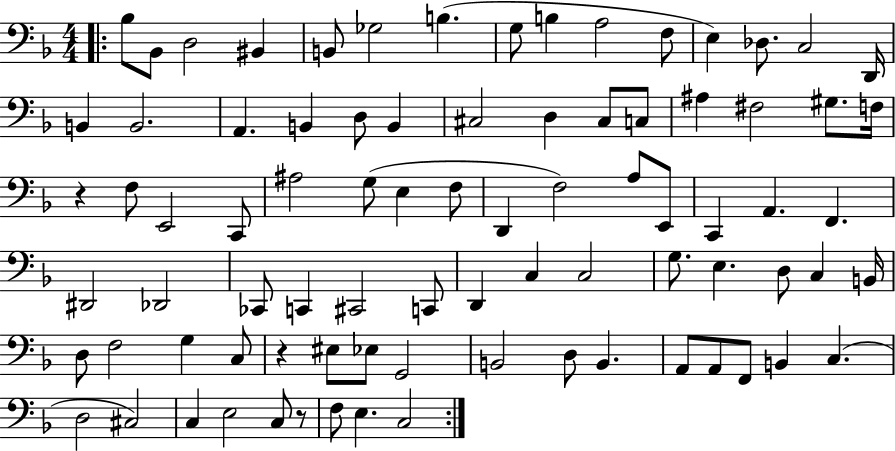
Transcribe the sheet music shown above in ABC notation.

X:1
T:
M:4/4
L:1/8
K:F clef=bass
|: B, B,, D,4 ^B,,2 | =B,, _G,4 (=B,3 | G, =B,2 A,4 F, | E,2) _D,3/2 C,4 =D,,/2 |
=B,,2 =B,,6 | A,,3 =B,,2 D, =B,,2 | ^C,4 D,2 ^C, =C, | ^A,2 ^F,4 ^G,3/2 =F,/2 |
z2 F, E,,4 C,, | ^A,4 (G, E,2 F, | D,,2 F,4) A, E,, | C,,2 A,,3 F,,3 |
^D,,4 _D,,4 | _C,, =C,,2 ^C,,4 =C,, | D,,2 C,2 C,4 | G,3/2 E,3 D, C,2 =B,,/2 |
D, F,4 G,2 C, | z2 ^E, _E, G,,4 | =B,,4 D, =B,,3 | A,, A,, F,, =B,,2 (C,3 |
D,4 ^C,4) | C,2 E,4 C, z | F, E,3 C,4 :|